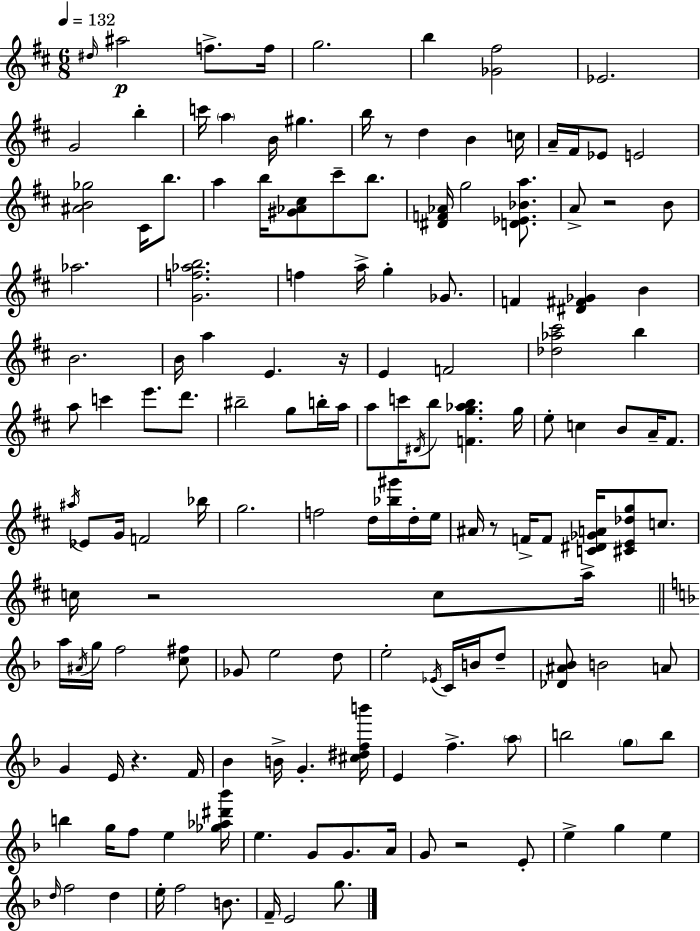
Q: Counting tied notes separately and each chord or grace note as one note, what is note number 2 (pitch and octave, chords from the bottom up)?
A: A#5